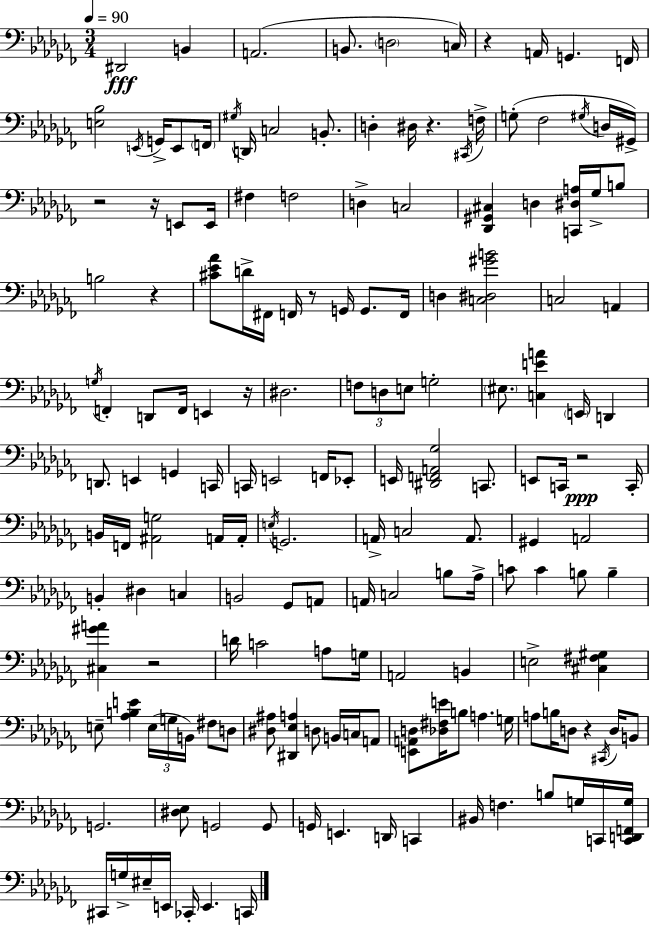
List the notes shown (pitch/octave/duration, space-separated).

D#2/h B2/q A2/h. B2/e. D3/h C3/s R/q A2/s G2/q. F2/s [E3,Bb3]/h {E2/s} G2/s E2/e F2/s {G#3/s} D2/s C3/h B2/e. D3/q D#3/s R/q. {C#2/s} F3/s G3/e Fb3/h {G#3/s} D3/s G#2/s R/h R/s E2/e E2/s F#3/q F3/h D3/q C3/h [Db2,G#2,C#3]/q D3/q [C2,D#3,A3]/s Gb3/s B3/e B3/h R/q [C#4,Eb4,Ab4]/e D4/s F#2/s F2/s R/e G2/s G2/e. F2/s D3/q [C3,D#3,G#4,B4]/h C3/h A2/q {G3/s} F2/q D2/e F2/s E2/q R/s D#3/h. 3(F3/e D3/e E3/e) G3/h E#3/e. [C3,E4,A4]/q E2/s D2/q D2/e. E2/q G2/q C2/s C2/s E2/h F2/s Eb2/e E2/s [D#2,F2,A2,Gb3]/h C2/e. E2/e C2/s R/h C2/s B2/s F2/s [A#2,G3]/h A2/s A2/s {E3/s} G2/h. A2/s C3/h A2/e. G#2/q A2/h B2/q D#3/q C3/q B2/h Gb2/e A2/e A2/s C3/h B3/e Ab3/s C4/e C4/q B3/e B3/q [C#3,G#4,A4]/q R/h D4/s C4/h A3/e G3/s A2/h B2/q E3/h [C#3,F#3,G#3]/q E3/e [Ab3,B3,E4]/q 3(E3/s G3/s B2/s) F#3/e D3/e [D#3,A#3]/e [D#2,Eb3,A3]/q D3/e B2/s C3/s A2/e [E2,A2,D3]/e [Db3,F#3,E4]/s B3/e A3/q. G3/s A3/e B3/s D3/e R/q {C#2/s} D3/s B2/e G2/h. [D#3,Eb3]/e G2/h G2/e G2/s E2/q. D2/s C2/q B#2/s F3/q. B3/e G3/s C2/s [C2,D2,F2,G3]/s C#2/s G3/s E#3/s E2/s Cb2/s E2/q. C2/s